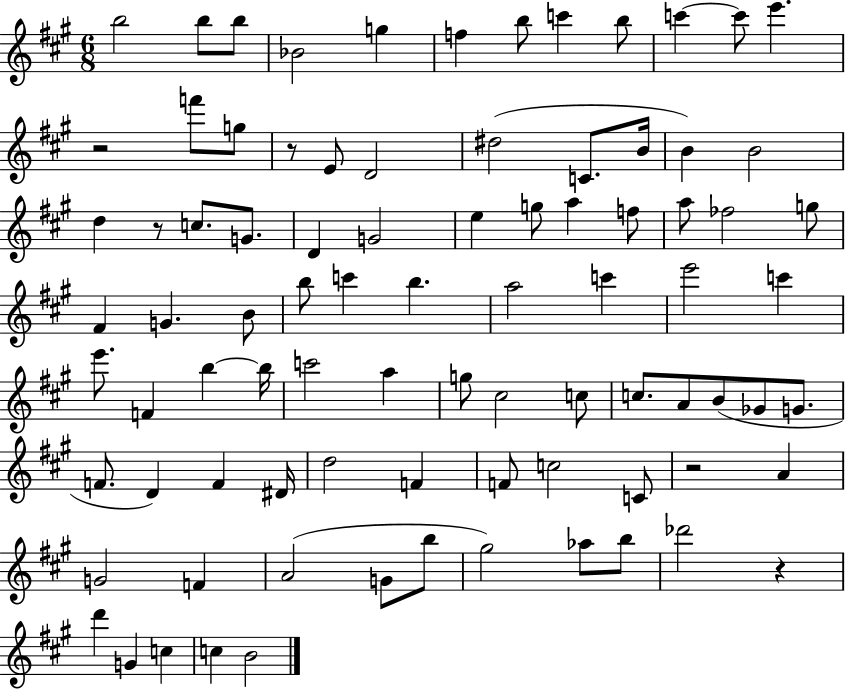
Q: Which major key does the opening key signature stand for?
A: A major